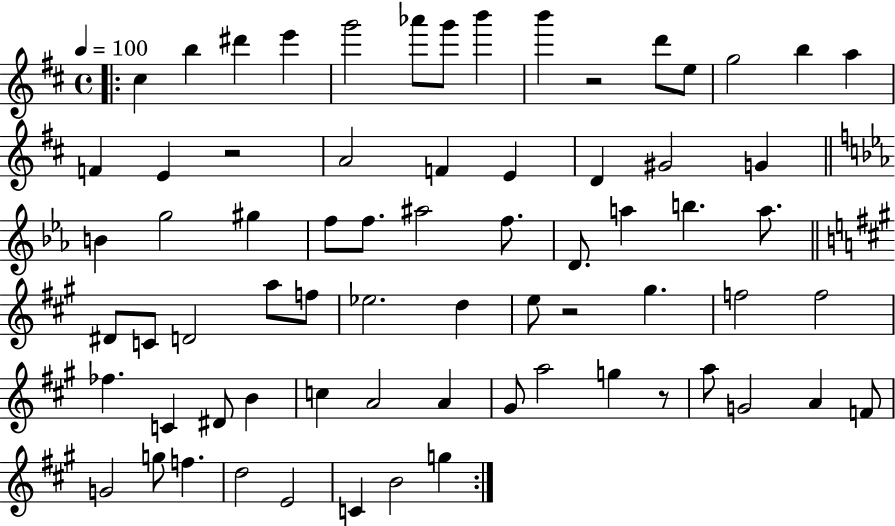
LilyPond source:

{
  \clef treble
  \time 4/4
  \defaultTimeSignature
  \key d \major
  \tempo 4 = 100
  \repeat volta 2 { \bar ".|:" cis''4 b''4 dis'''4 e'''4 | g'''2 aes'''8 g'''8 b'''4 | b'''4 r2 d'''8 e''8 | g''2 b''4 a''4 | \break f'4 e'4 r2 | a'2 f'4 e'4 | d'4 gis'2 g'4 | \bar "||" \break \key c \minor b'4 g''2 gis''4 | f''8 f''8. ais''2 f''8. | d'8. a''4 b''4. a''8. | \bar "||" \break \key a \major dis'8 c'8 d'2 a''8 f''8 | ees''2. d''4 | e''8 r2 gis''4. | f''2 f''2 | \break fes''4. c'4 dis'8 b'4 | c''4 a'2 a'4 | gis'8 a''2 g''4 r8 | a''8 g'2 a'4 f'8 | \break g'2 g''8 f''4. | d''2 e'2 | c'4 b'2 g''4 | }
}